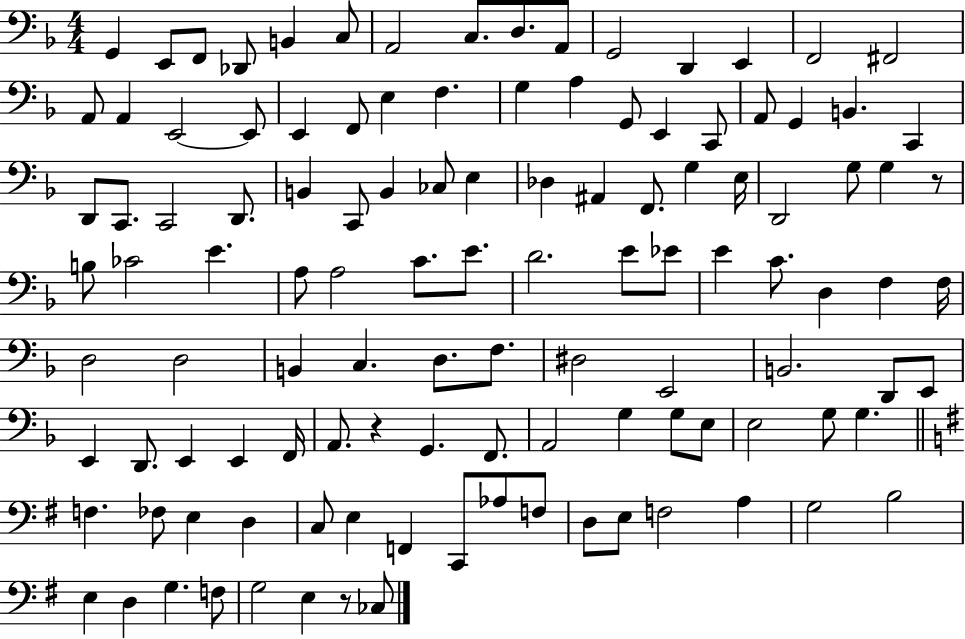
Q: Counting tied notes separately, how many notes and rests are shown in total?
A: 116